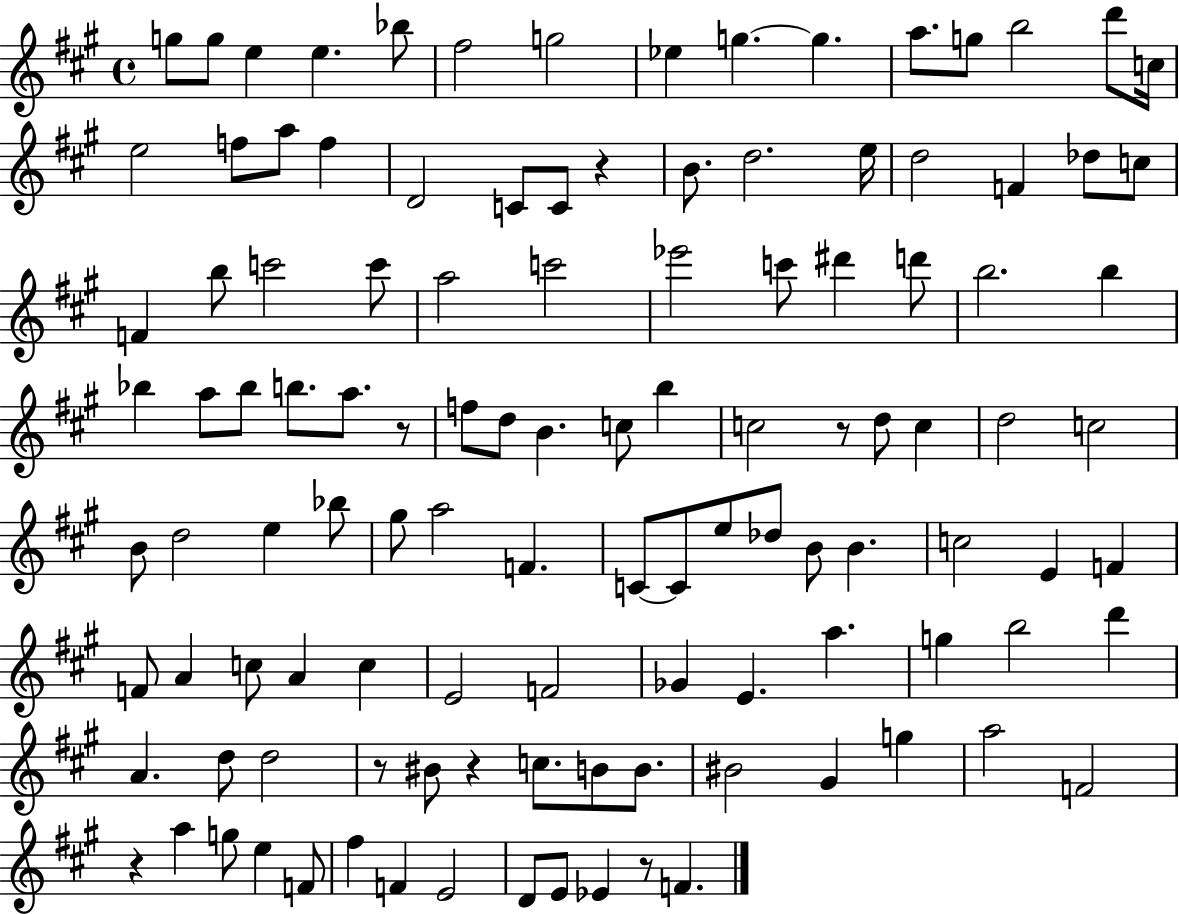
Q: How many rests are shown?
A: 7